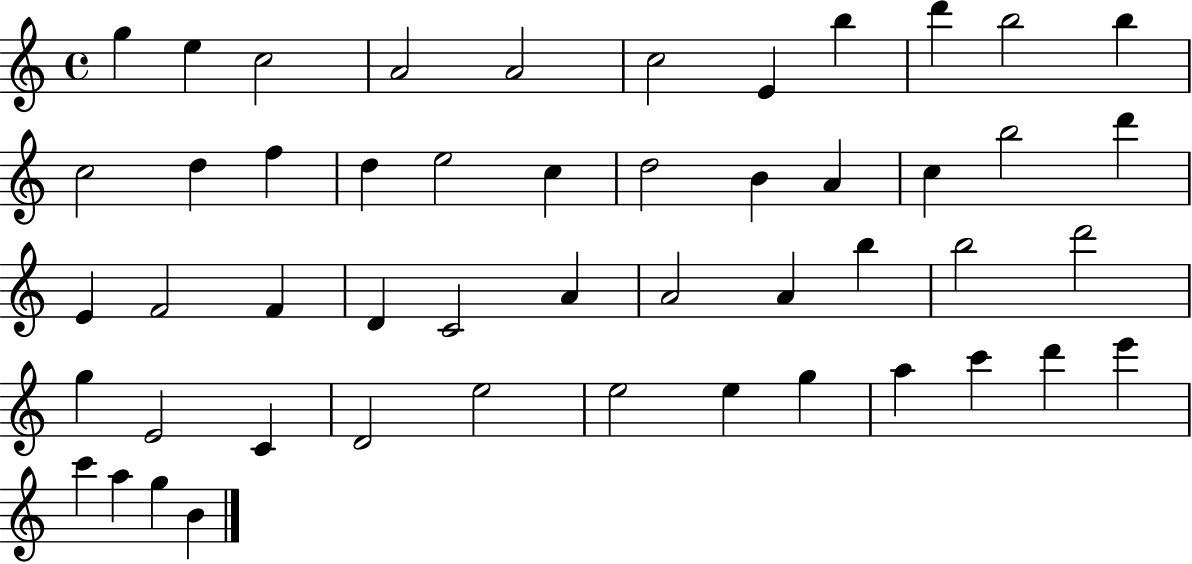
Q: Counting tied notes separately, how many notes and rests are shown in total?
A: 50